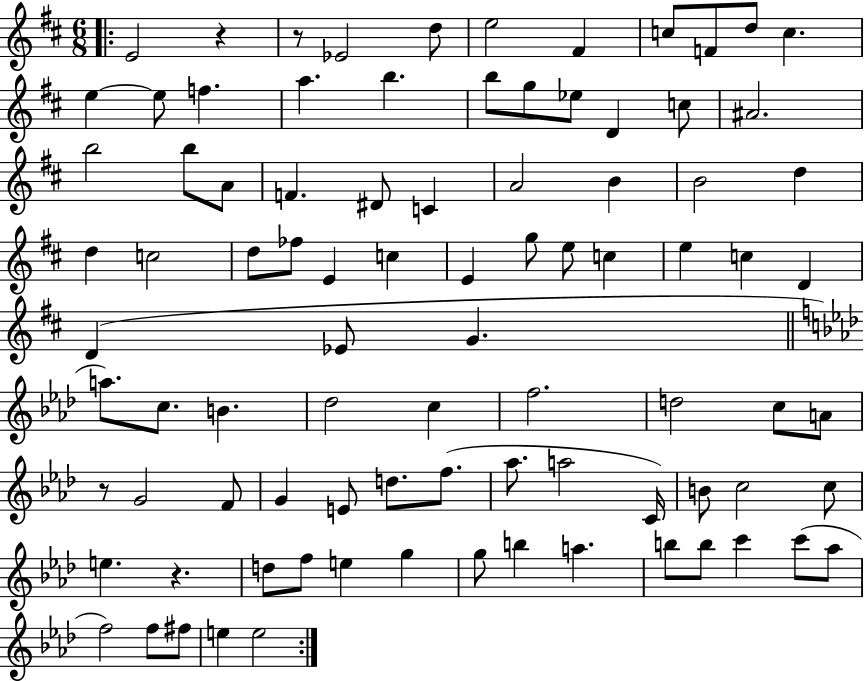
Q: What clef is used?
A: treble